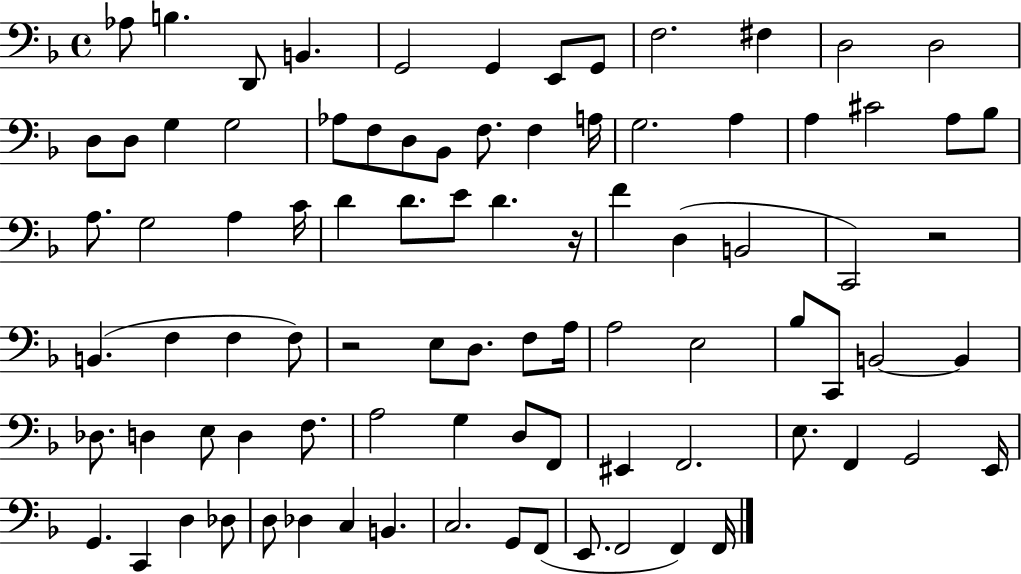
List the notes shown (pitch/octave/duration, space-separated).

Ab3/e B3/q. D2/e B2/q. G2/h G2/q E2/e G2/e F3/h. F#3/q D3/h D3/h D3/e D3/e G3/q G3/h Ab3/e F3/e D3/e Bb2/e F3/e. F3/q A3/s G3/h. A3/q A3/q C#4/h A3/e Bb3/e A3/e. G3/h A3/q C4/s D4/q D4/e. E4/e D4/q. R/s F4/q D3/q B2/h C2/h R/h B2/q. F3/q F3/q F3/e R/h E3/e D3/e. F3/e A3/s A3/h E3/h Bb3/e C2/e B2/h B2/q Db3/e. D3/q E3/e D3/q F3/e. A3/h G3/q D3/e F2/e E#2/q F2/h. E3/e. F2/q G2/h E2/s G2/q. C2/q D3/q Db3/e D3/e Db3/q C3/q B2/q. C3/h. G2/e F2/e E2/e. F2/h F2/q F2/s